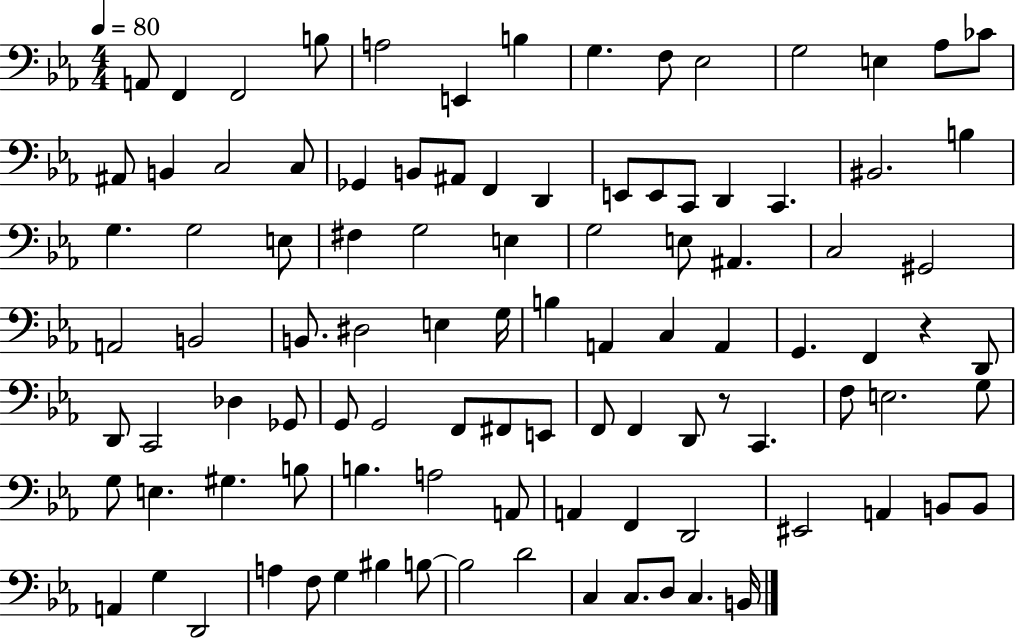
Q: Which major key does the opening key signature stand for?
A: Eb major